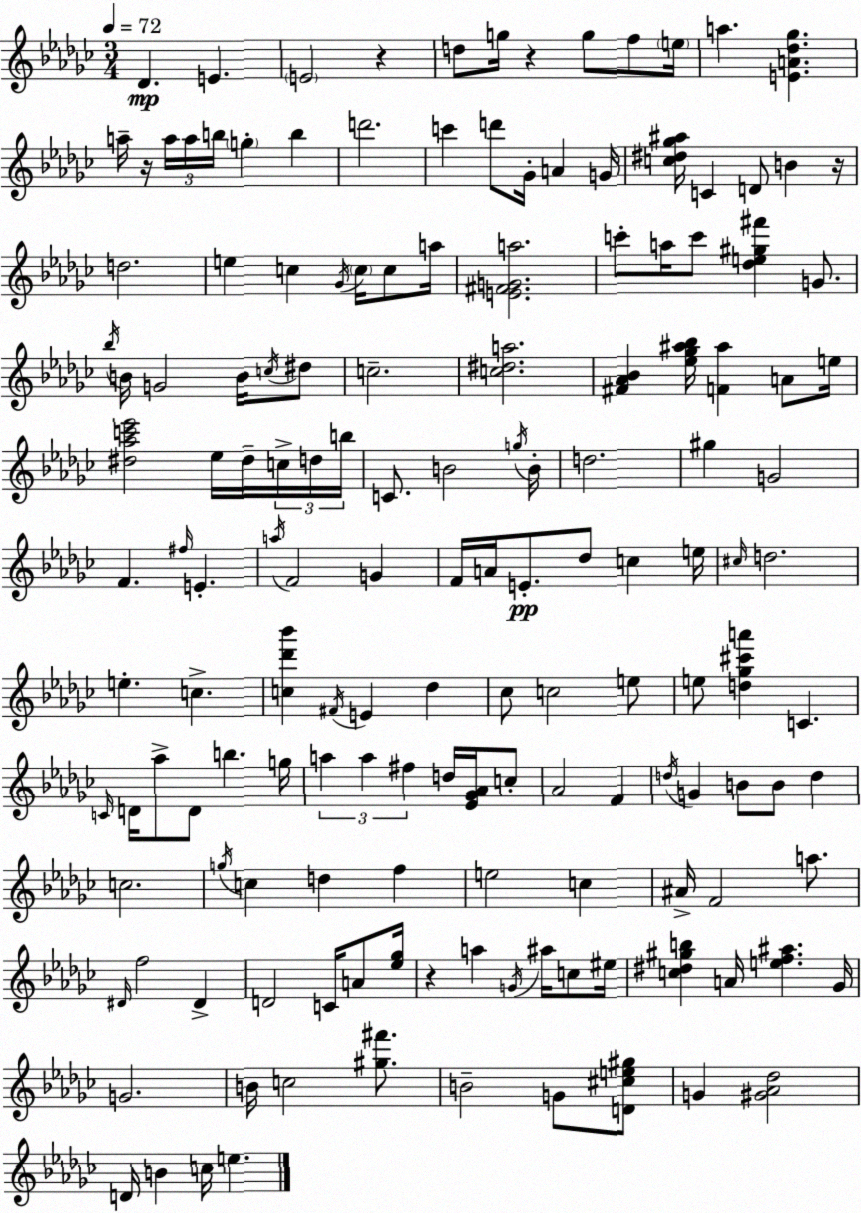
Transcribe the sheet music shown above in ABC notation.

X:1
T:
M:3/4
L:1/8
Q:1/4=72
K:Ebm
!mp!D3 =E3 | =E4 z2 | =d =g/2 z2 =g f =e/2 | =a3 [=E=Adg]3 |
!tenuto!=a/2 z/2 (3=a/2 =a/2 =b/2 .=g2 =b2 | =d'6 | =c'2 =d' .G/2 =A2 =G/2 | [=c^dg^a]/2 =C2 =D =B2 z/2 |
=d6 | =e2 =c2 {/G/2} =c/2 =c =a/2 | [=E^F=G=a]6 | .=c' =a/2 =c' [d=e^g^f']2 =G3/2 |
{/b/2} =B/2 =G4 =B/2 {/=c/2} ^d | !tenuto!=c6 | [=c^d=a]6 | [^FAB]2 [eg^ab]/2 [=F^a]2 =A =e/2 |
[^da=c'e']4 e/2 !tenuto!^d/2 (3!accent!=c/2 =d/2 =b/2 | =C3/2 =B4 {/=g/2} .=B/2 | =d6 | ^g2 =G4 |
F3 {^f/2} .=E3 | {/=a/2} F4 =G2 | F/2 =A/2 !pp!.=E3/2 d =c2 =e/2 | {^c/2} =d6 |
.=e3 !accent!=c3 | [=cd'b']2 {/^F/2} =E2 d2 | c =c4 =e | =e [=dg^c'=a']2 =C3 |
{=C/2} =D/2 !accent!a =D =b3 =g/2 | (3=a2 =a2 ^f2 =d/2 [EG_A]/2 .=c | A4 F2 | {/=d/2} =G2 =B =B =d2 |
=c6 | {/=g/2} =c2 =d2 f2 | =e4 =c2 | !accent!^A/2 F4 =a3/2 |
{^D/2} f4 !accent!^D2 | =D4 =C/2 =A [eg]/2 | z2 =a2 {/=G/2} ^a/2 =c ^e/2 | [=c^d^g=b]2 =A/2 [=ef^a]3 _G/2 |
=G6 | =B/2 =c4 [^g^f']3/2 | !tenuto!=B4 =G [=D^c=e^g] | =G2 [^GAd]4 |
=D/2 =B2 =c/2 =e3 |]